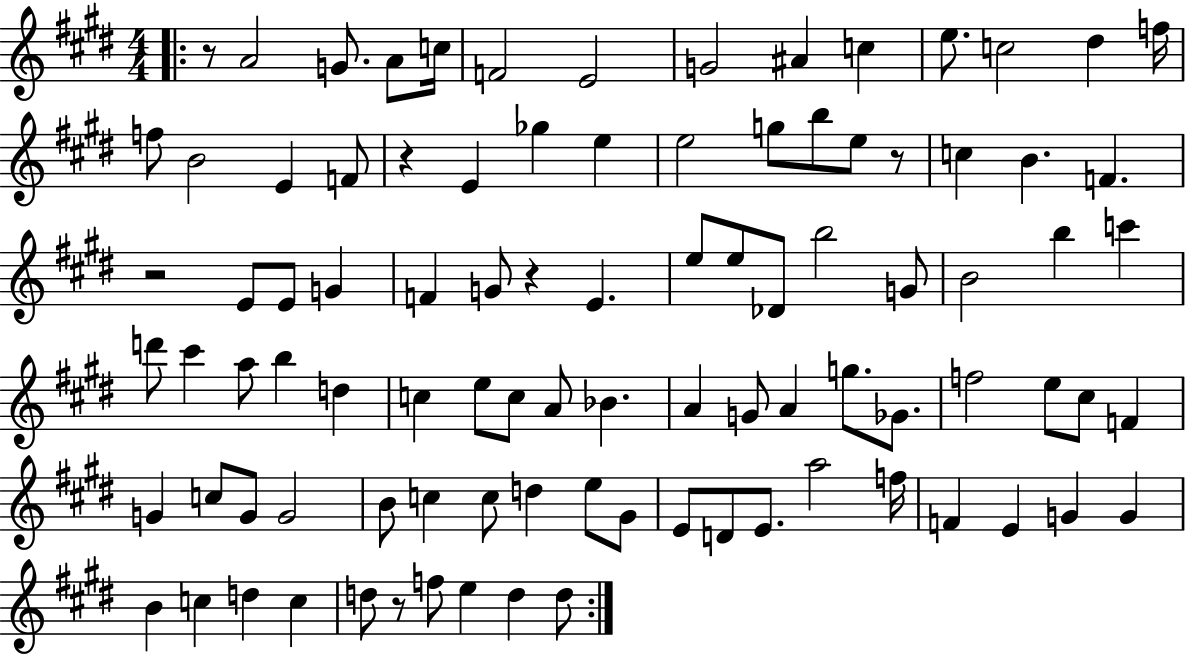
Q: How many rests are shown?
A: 6